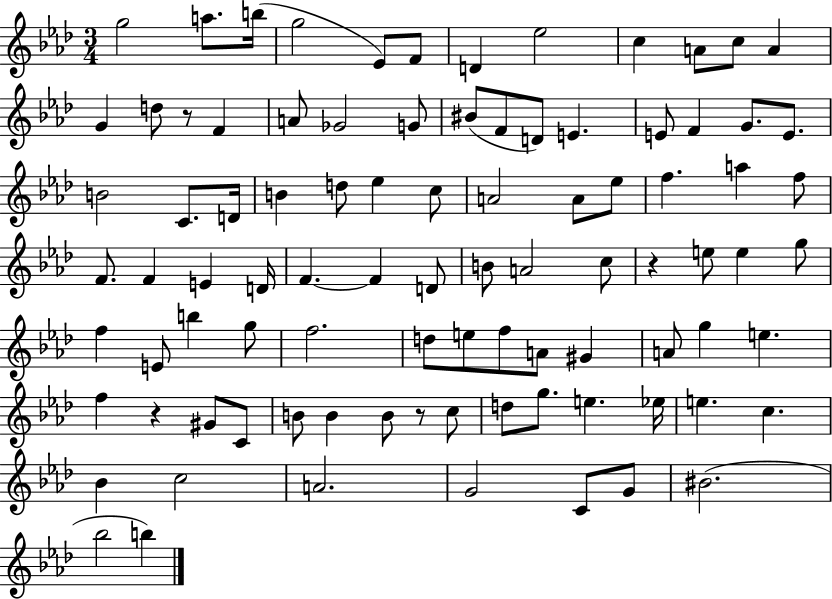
X:1
T:
M:3/4
L:1/8
K:Ab
g4 =a3/2 (=b/2 | g4 E) F | =D2 e4 | c2 =A c =A2 |
G2 =d z F2 | =A _G4 =G | (^B F =D) =E3 | =E F2 G3/2 =E3/2 |
=B4 C3/2 =D/2 | =B2 =d e2 c | =A4 =A e | f3 =a2 f |
F3/2 F2 =E2 =D/2 | F3- F2 =D | =B =A4 c | z2 =e =e2 g |
f2 =E =b2 g | f6 | =d =e f =A ^G2 | =A g2 =e3 |
f2 z2 ^G C | =B =B2 =B z c | =d g3/2 =e3 _e/2 | =e3 c3 |
B2 c4 | =A6 | G4 C G | (^B6 |
b4 =b2) |]